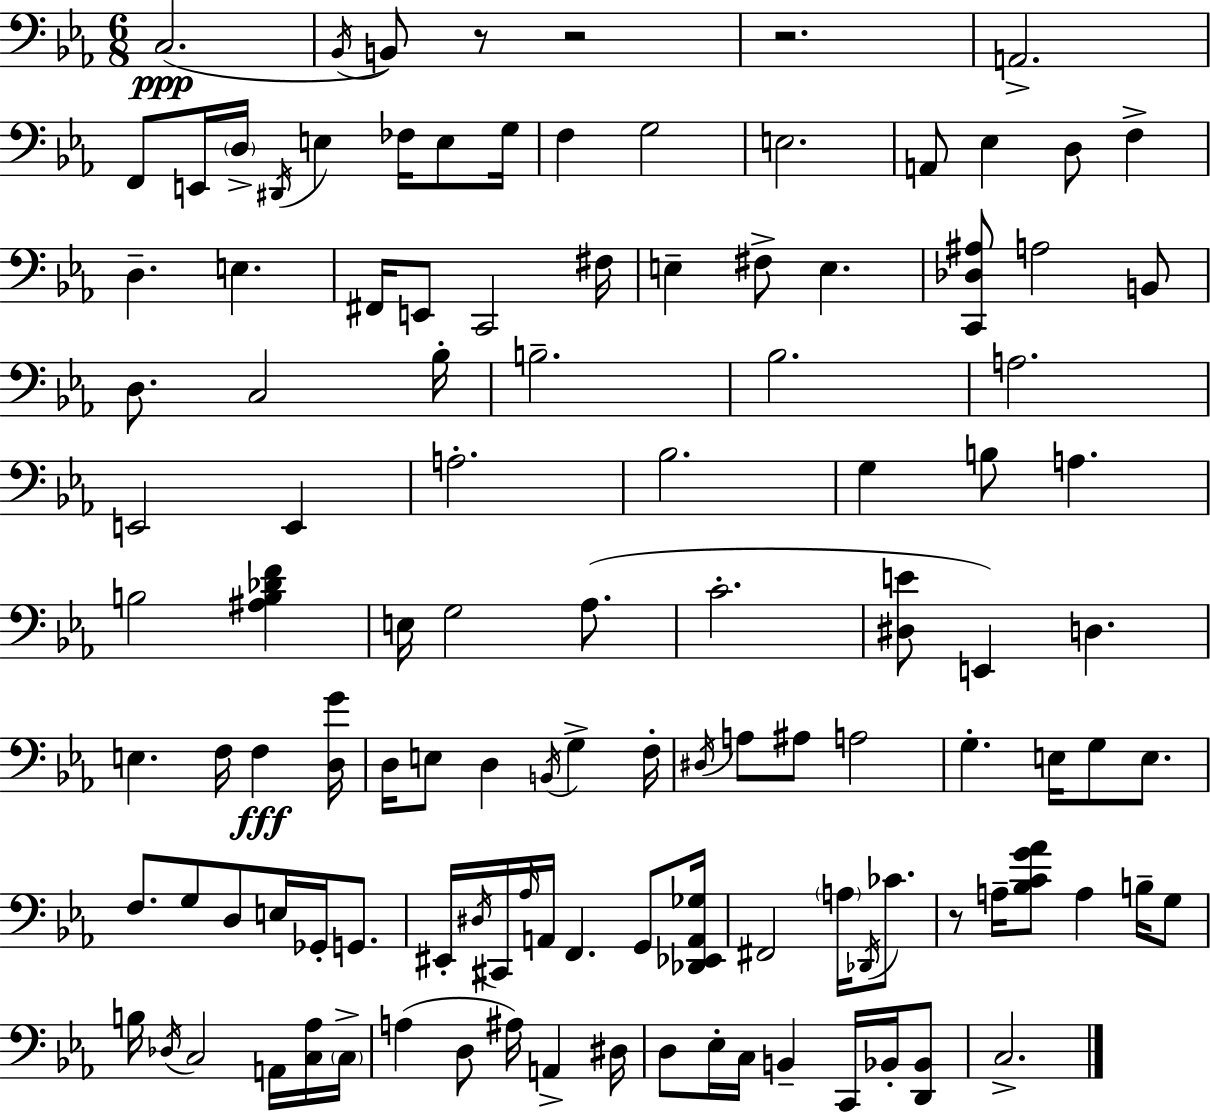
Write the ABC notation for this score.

X:1
T:
M:6/8
L:1/8
K:Cm clef=bass
(!ppp!C,6 | {/B,,/2} =B,,) z z4 | z6 | !accent!=A,,6 |
F,, =E,,/2 !accent!D,/2 {/^D,,/2} =E,2 _F,/2 =E, G,/2 | F,2 G,4 | =E,6 | =A,, E,2 D, !accent!F,2 |
!tenuto!D,3 =E,3 | ^F,,/2 =E,, C,,4 ^F,/2 | !tenuto!=E,2 !accent!^F, =E,3 | [C,,_D,^A,] =A,4 =B,, |
D,3/2 C,4 .B,/2 | !tenuto!=B,6 | B,6 | =A,6 |
=E,,4 =E,,2 | .=A,6 | B,6 | G,2 =B, =A,3 |
=B,4 [^A,=B,_DF]2 | =E,/2 G,4 (A,3/2 | .C6 | [^D,=E] =E,,2) =D,3 |
=E,3 F,/2 !fff!F,2 [D,G]/2 | D,/2 =E, D,2 {/=B,,/2} !accent!G,2 .F,/2 | {/^D,/2} =A, ^A, =A,4 | .G,3 =E,/2 G, =E,3/2 |
F,3/2 G, D, =E,/2 ._G,,/2 =G,,3/2 | .^E,,/2 {/^D,/2} ^C,,/2 {A,/2} =A,,/2 F,,3 G,, [_D,,_E,,=A,,_G,]/2 | ^F,,4 =A,/2 {/_D,,/2} _C3/2 | z !tenuto!=A,/2 [B,CG_A] =A,2 !tenuto!=B,/2 G, |
=B,/2 {/_D,/2} C,4 =A,,/2 [C,_A,]/2 !accent!C,/2 | (=A,2 D, ^A,/2) !accent!=A,,2 ^D,/2 | D, .E,/2 C,/2 !tenuto!=B,,2 C,,/2 ._B,,/2 [D,,_B,,] | !accent!C,6 |]